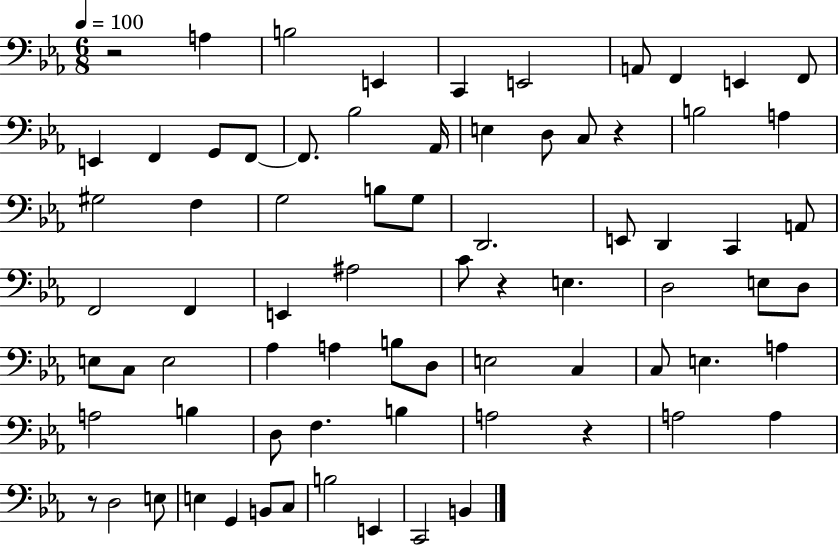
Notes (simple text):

R/h A3/q B3/h E2/q C2/q E2/h A2/e F2/q E2/q F2/e E2/q F2/q G2/e F2/e F2/e. Bb3/h Ab2/s E3/q D3/e C3/e R/q B3/h A3/q G#3/h F3/q G3/h B3/e G3/e D2/h. E2/e D2/q C2/q A2/e F2/h F2/q E2/q A#3/h C4/e R/q E3/q. D3/h E3/e D3/e E3/e C3/e E3/h Ab3/q A3/q B3/e D3/e E3/h C3/q C3/e E3/q. A3/q A3/h B3/q D3/e F3/q. B3/q A3/h R/q A3/h A3/q R/e D3/h E3/e E3/q G2/q B2/e C3/e B3/h E2/q C2/h B2/q